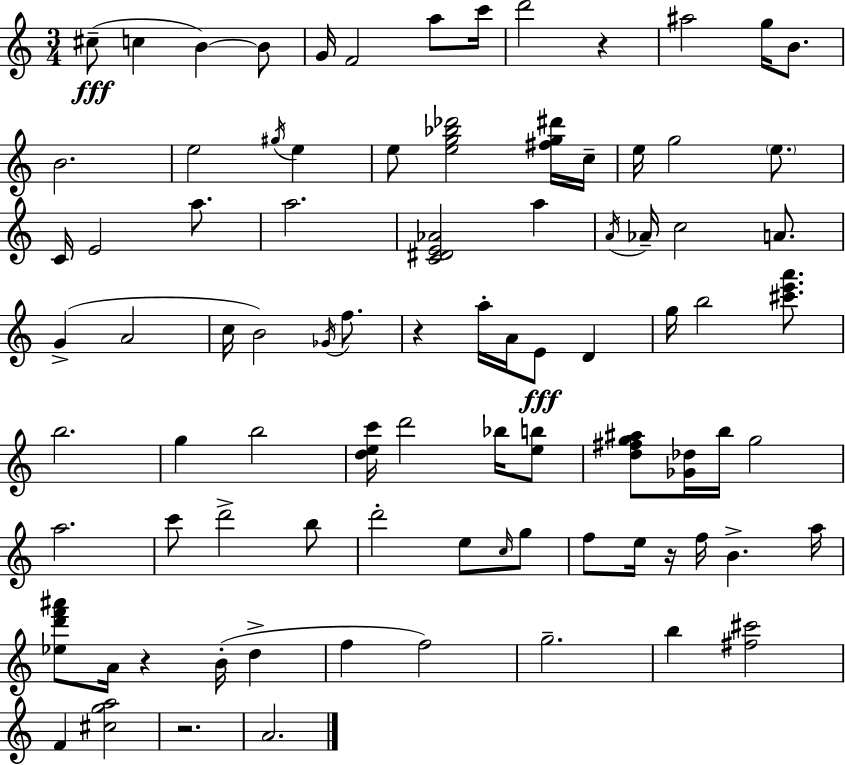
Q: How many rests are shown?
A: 5